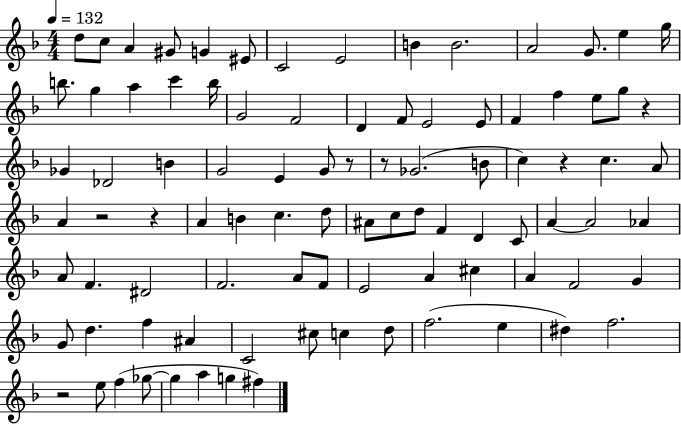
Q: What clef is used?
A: treble